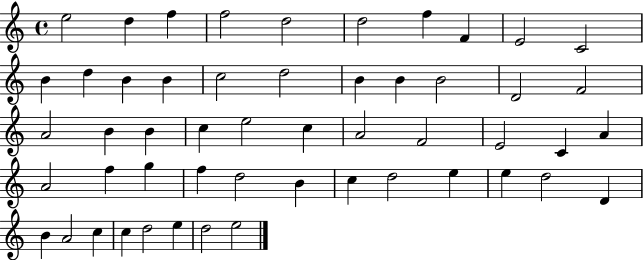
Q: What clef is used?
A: treble